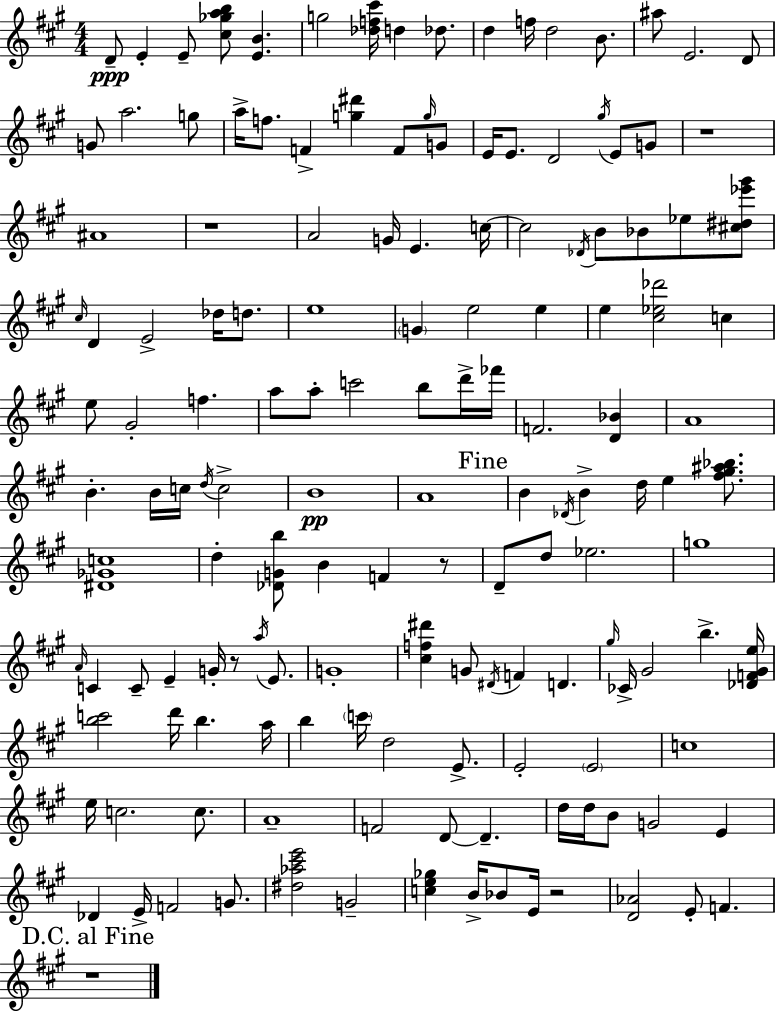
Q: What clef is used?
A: treble